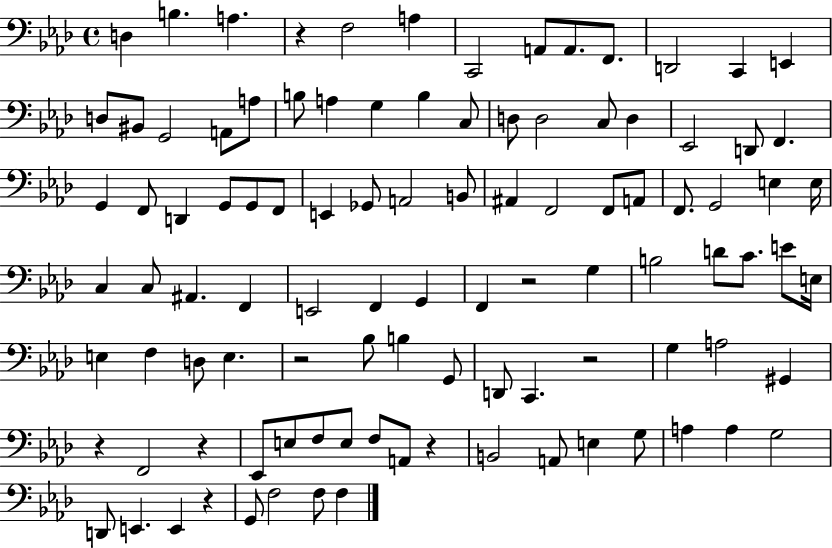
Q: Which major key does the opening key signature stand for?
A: Ab major